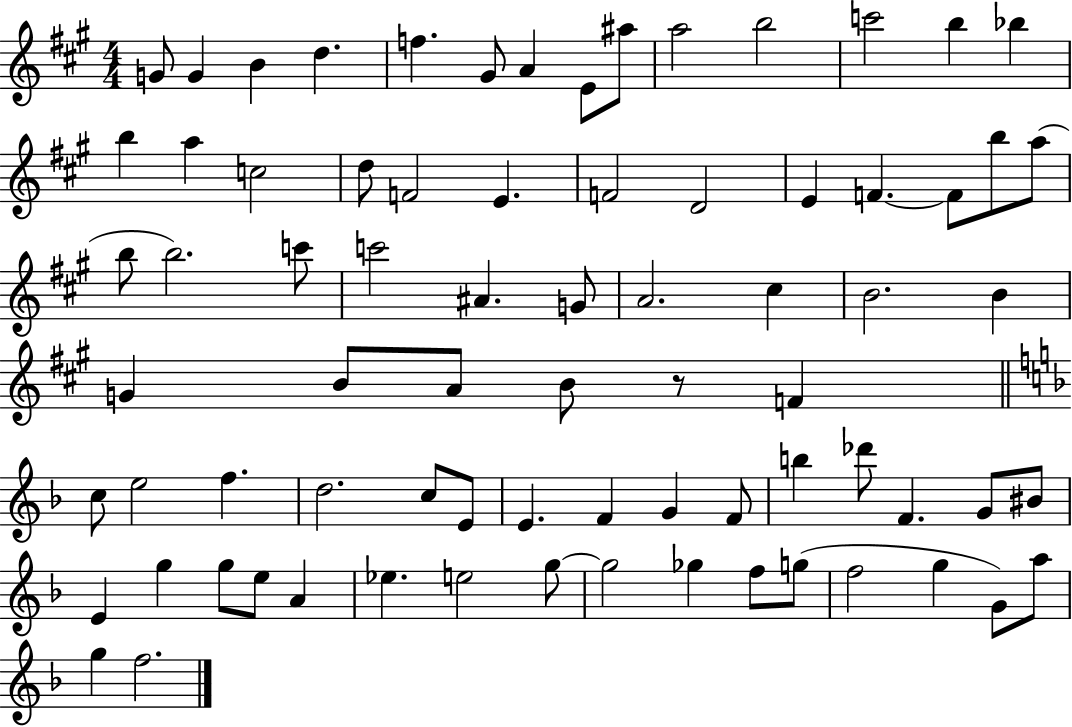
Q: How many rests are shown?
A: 1